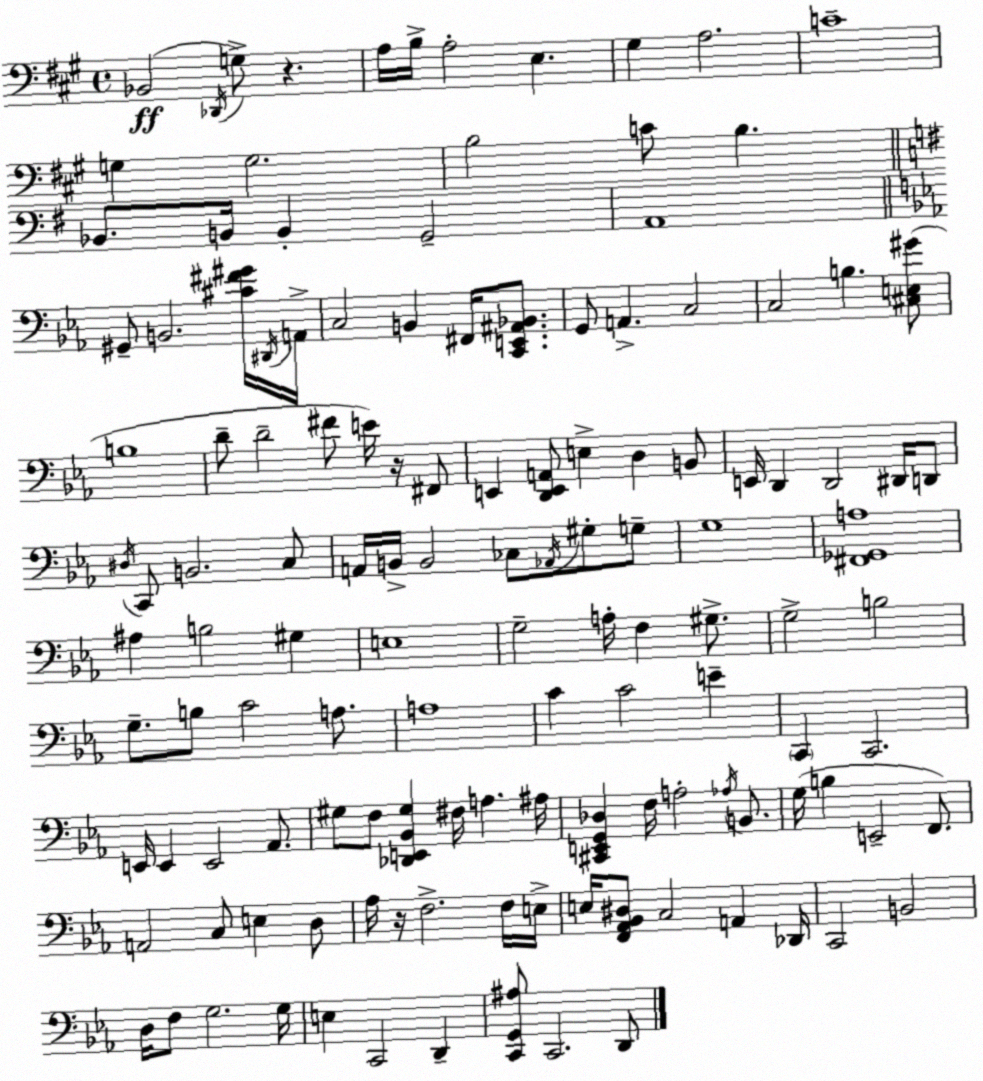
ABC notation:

X:1
T:
M:C
L:1/8
K:A clef=bass
(!ff!_B,,4 {/_D,,/2} !accent!=G,) z3 | A,/2 !accent!B,/2 .A,4 E,3 | G,2 A,6 | !tenuto!=C8 |
=G,2 =G,6 | B,4 =C B,3 ||
K:G clef=bass
_B,,3/2 =B,,/2 .=B,,2 !tenuto!G,,4 | A,,8 ||
K:Cm clef=bass
!tenuto!^G,, =B,,6 [^C^F^G]/2 {/^D,,/2} !accent!=A,,/2 | C,4 =B,,2 ^F,,/2 [C,,=E,,^A,,_B,,]3/2 | G,, !accent!=A,,3 C,4 | C,4 =B,3 ([^C,=E,^G] |
=B,8 | !tenuto!D !tenuto!D4 ^F =E/2) z/2 ^F,, | =E,,2 [D,,=E,,=A,,] !accent!=E,2 D,2 =B,, | =E,,/2 D,,2 D,,4 ^D,,/2 =D,, |
{/^D,/2} C,, =B,,6 C, | =A,,/2 !accent!=B,,/2 =B,,4 _C, {/_A,,/2} .^G, !tenuto!=G, | G,8 | [^F,,_G,,=A,]8 |
^A,2 =B,4 ^G,2 | =E,8 | !tenuto!G,4 .=A,/2 F,2 !accent!^G,3/2 | !accent!G,4 =B,4 |
!tenuto!G,3/2 =B, C4 =A,3/2 | =A,8 | C2 C4 !tenuto!=E2 | C,,2 C,,6 |
=E,,/2 =E,,2 =E,,4 A,,3/2 | ^G, F, [_D,,=E,,B,,^G,]2 ^F,/2 =A,3 ^A,/2 | [^C,,=E,,G,,_D,]2 F,/2 .=A,4 {/_A,/2} =B,,3/2 | (G,/2 =B,2 !tenuto!=E,,4 F,,3/2) |
=A,,4 C, =E,2 D, | A,/2 z/2 !accent!F,6 F,/2 !accent!=E,/2 | =E,/2 [F,,A,,B,,^D,] C,4 =A,,2 _D,,/2 | C,,4 =B,,4 |
D,/2 F, G,6 G,/2 | =E,2 C,,4 !tenuto!D,,2 | [C,,G,,^A,] C,,6 D,, |]